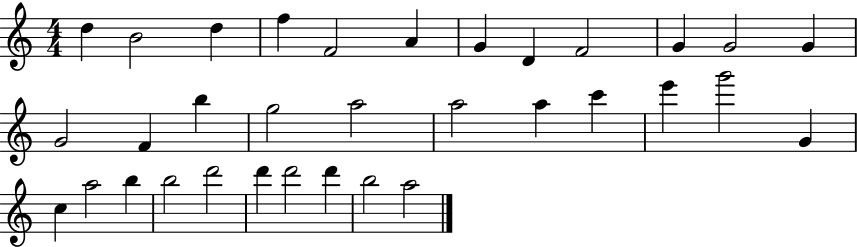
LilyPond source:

{
  \clef treble
  \numericTimeSignature
  \time 4/4
  \key c \major
  d''4 b'2 d''4 | f''4 f'2 a'4 | g'4 d'4 f'2 | g'4 g'2 g'4 | \break g'2 f'4 b''4 | g''2 a''2 | a''2 a''4 c'''4 | e'''4 g'''2 g'4 | \break c''4 a''2 b''4 | b''2 d'''2 | d'''4 d'''2 d'''4 | b''2 a''2 | \break \bar "|."
}